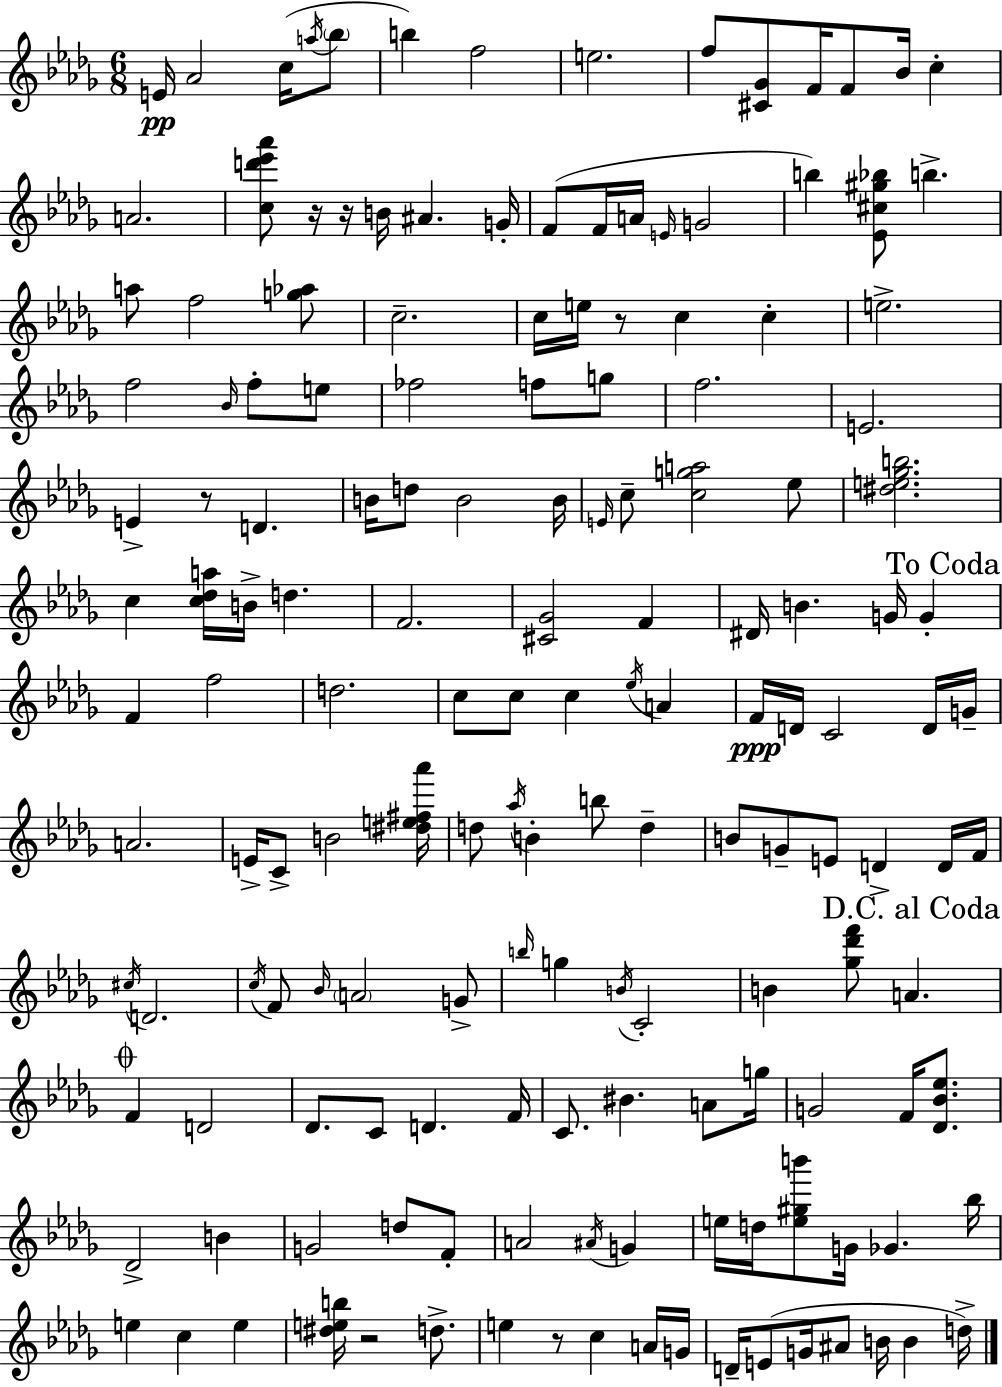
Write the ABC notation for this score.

X:1
T:
M:6/8
L:1/8
K:Bbm
!pp!=E/2 A4 (c/2 {/=a/2} b | =b2) f4 | =e6 | f [^CG] F/2 F B/2 .=c2 |
=A6 | [c=d'e'a'] z/2 z/2 =B/2 ^A3 .=G/2 | (F F/2 =A/2 {=E/2} =G4 | =b2) [E^c^g_b] !accent!=b3 |
=a f4 [=g_a] | !tenuto!c6 | c/2 =e/2 z c2 .c2 | !accent!=e6 |
f4 {B/2} .f =e | _f4 =f =g | f6 | =E6 |
!accent!=E2 z =D3 | =B/2 =d =B4 =B/2 | {=E/2} !tenuto!c [c=g=a]4 _e | [^d=eg=b]6 |
c2 [cd=a]/2 !accent!=B/2 =d3 | F6 | [^CG]4 F2 | ^D/2 =B3 =G/2 .=G2 "^To Coda"|
F2 f4 | =d6 | c c c2 {/e/2} =A2 | !ppp!F/2 =D/2 C4 =D/2 !tenuto!=G/2 |
=A6 | !accent!=E/2 !accent!C =B4 [^d=e^fa']/2 | =d {/a/2} .=B2 =b !tenuto!=d2 | =B !tenuto!=G =E !accent!=D2 =D/2 F/2 |
{/^c/2} =D6 | {/c/2} F {B/2} =A4 !accent!=G | {=b/2} =g2 {/=B/2} .C4 | =B2 [gd'f'] =A3 "^D.C. al Coda"|
!coda!F2 =D4 | D3/2 C =D3 F/2 | C3/2 ^B3 =A =g/2 | =G4 F/2 [DBe]3/2 |
!accent!D4 =B2 | =G4 =d .F | =A4 {/^A/2} =G2 | =e/2 =d/2 [=e^g=b'] =G/2 _G3 _b/2 |
=e2 c2 =e2 | [^d=e=b]/2 z4 !accent!=d3/2 | =e2 z c2 =A/2 =G/2 | !tenuto!=D/2 (=E =G/2 ^A =B/2 =B2 !accent!=d/2) |]